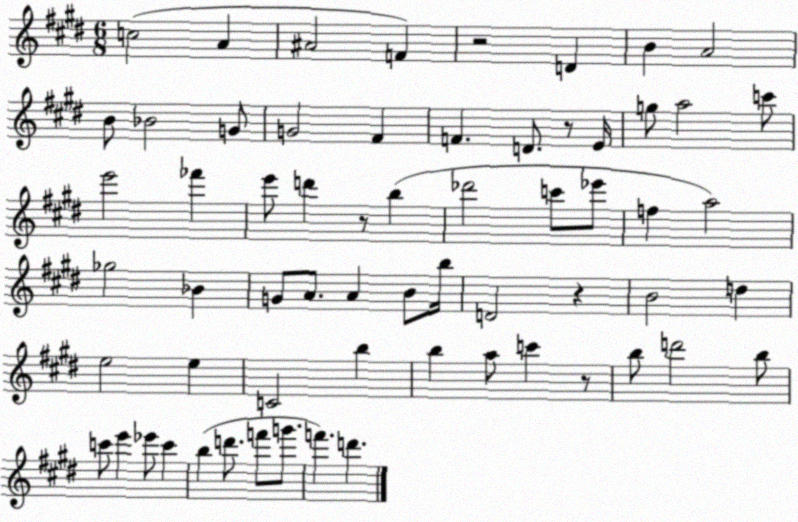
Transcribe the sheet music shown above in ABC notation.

X:1
T:
M:6/8
L:1/8
K:E
(=c4 A2 | ^A4 =F2) | z4 =D2 | B2 A4 |
B _B4 =G | =G4 F2 | =F3 =D3/2 z E/2 | =g a4 =c' |
e'4 _f'2 | e' =d'2 z (b2 | _d'4 =c' _e' | =f2 a4) |
_g4 _B2 | =G A3/2 A2 B b/2 | =D4 z2 | B4 =d2 |
e4 e2 | =C4 b2 | b2 a =c'2 z | b =d'4 b |
=c' e'2 _e' =c'2 | (b2 =d'3/2 =f' =g'3/2 | =f'3) =d'3 |]